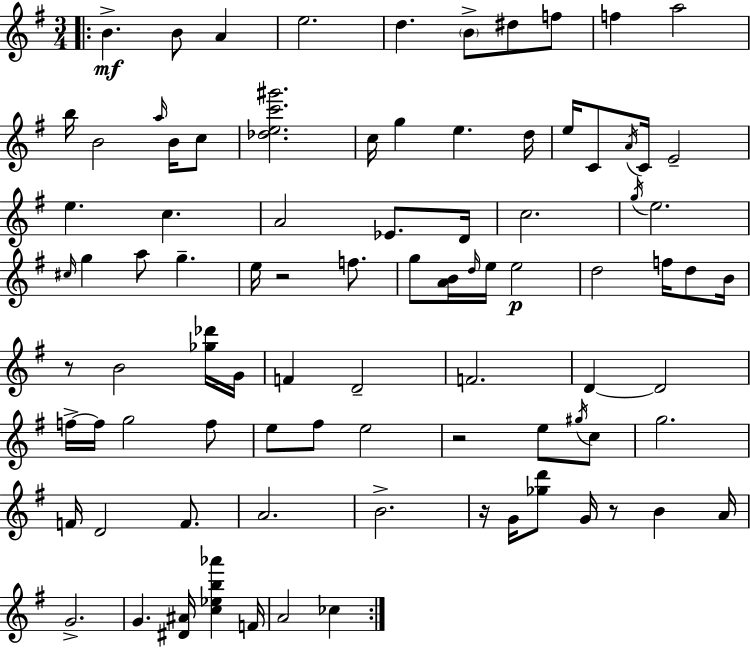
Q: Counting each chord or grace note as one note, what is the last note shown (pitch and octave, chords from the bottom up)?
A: Cb5